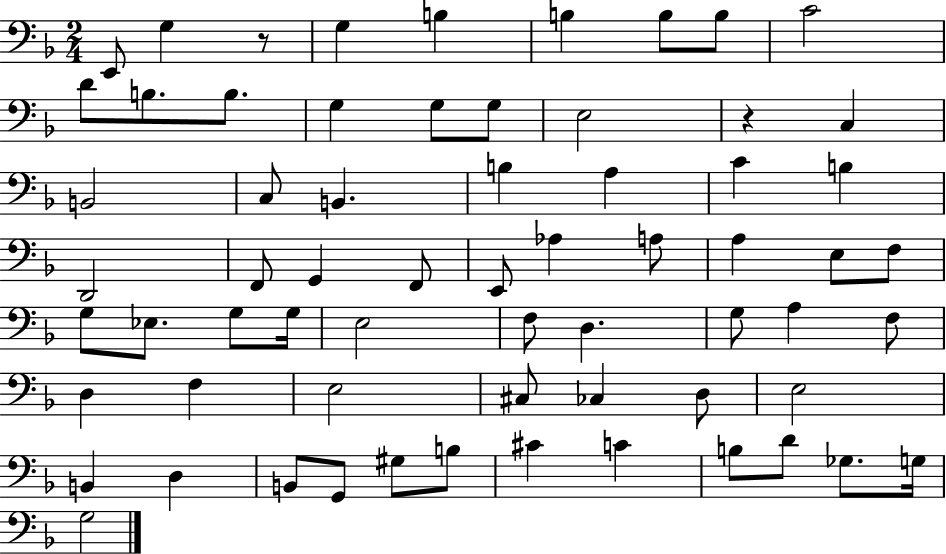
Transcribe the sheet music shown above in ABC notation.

X:1
T:
M:2/4
L:1/8
K:F clef=bass
E,, G,2 z | G,2 =B,2 | =B,2 =B, =B, | C4 |
D =B,3/2 =B,3/2 | G,2 G, G, | E,4 | z2 C,2 |
=B,,4 | C, =B,,3 | =B,2 A,2 | C2 =B,2 |
D,,4 | F,, G,,2 F,, | E,, _A,2 =A, | A,2 E, F, |
G, _E,3/2 G, G,/2 | E,4 | F, D,3 | G, A,2 F, |
D,2 F,2 | E,4 | ^C, _C,2 D, | E,4 |
=B,,2 D,2 | =B,, G,, ^G, =B, | ^C2 =C2 | =B, D _G,3/2 =G,/2 |
G,4 |]